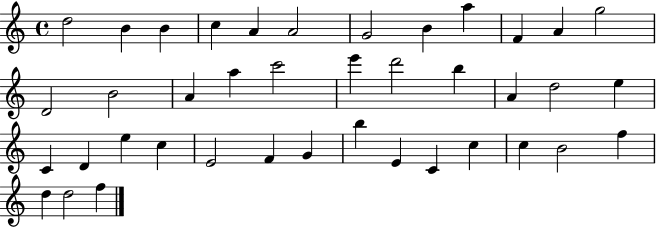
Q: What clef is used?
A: treble